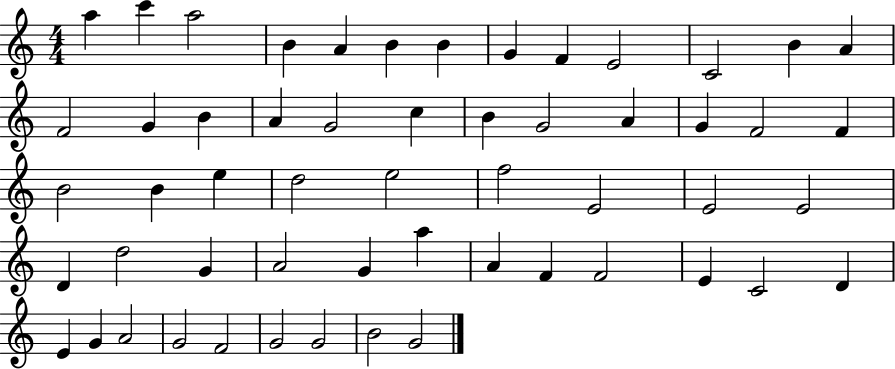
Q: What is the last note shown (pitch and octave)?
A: G4